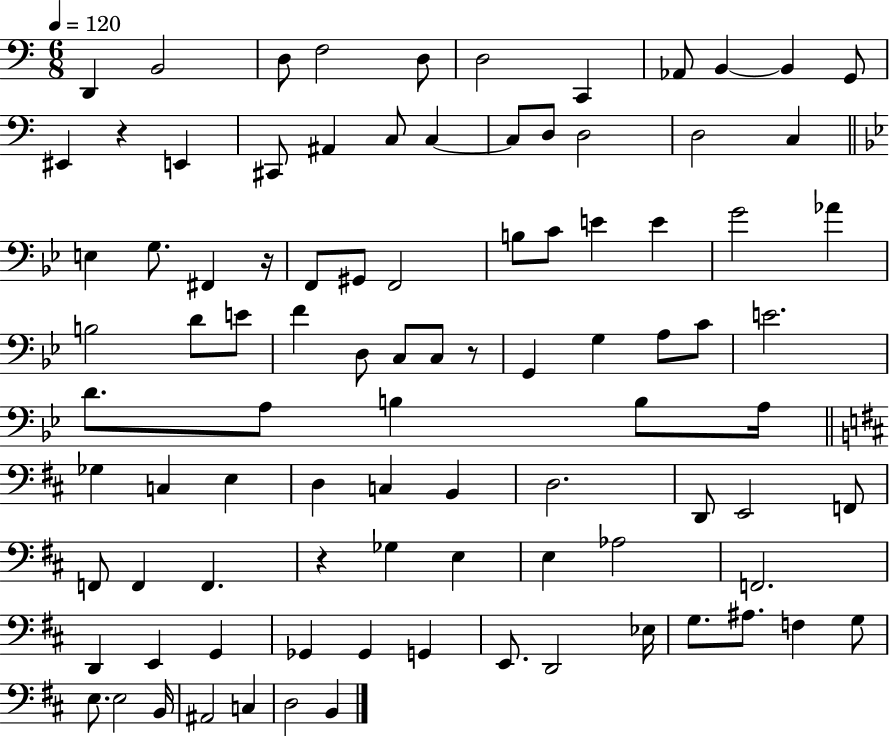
D2/q B2/h D3/e F3/h D3/e D3/h C2/q Ab2/e B2/q B2/q G2/e E#2/q R/q E2/q C#2/e A#2/q C3/e C3/q C3/e D3/e D3/h D3/h C3/q E3/q G3/e. F#2/q R/s F2/e G#2/e F2/h B3/e C4/e E4/q E4/q G4/h Ab4/q B3/h D4/e E4/e F4/q D3/e C3/e C3/e R/e G2/q G3/q A3/e C4/e E4/h. D4/e. A3/e B3/q B3/e A3/s Gb3/q C3/q E3/q D3/q C3/q B2/q D3/h. D2/e E2/h F2/e F2/e F2/q F2/q. R/q Gb3/q E3/q E3/q Ab3/h F2/h. D2/q E2/q G2/q Gb2/q Gb2/q G2/q E2/e. D2/h Eb3/s G3/e. A#3/e. F3/q G3/e E3/e. E3/h B2/s A#2/h C3/q D3/h B2/q